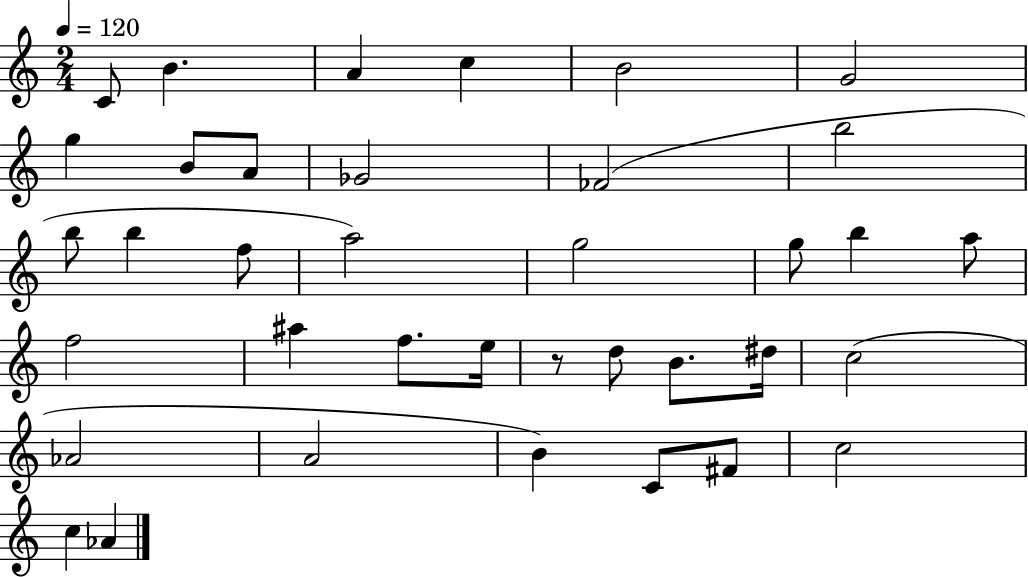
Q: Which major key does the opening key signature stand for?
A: C major